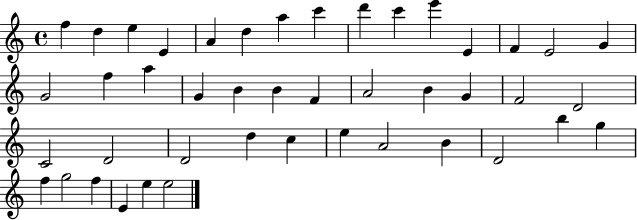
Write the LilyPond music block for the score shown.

{
  \clef treble
  \time 4/4
  \defaultTimeSignature
  \key c \major
  f''4 d''4 e''4 e'4 | a'4 d''4 a''4 c'''4 | d'''4 c'''4 e'''4 e'4 | f'4 e'2 g'4 | \break g'2 f''4 a''4 | g'4 b'4 b'4 f'4 | a'2 b'4 g'4 | f'2 d'2 | \break c'2 d'2 | d'2 d''4 c''4 | e''4 a'2 b'4 | d'2 b''4 g''4 | \break f''4 g''2 f''4 | e'4 e''4 e''2 | \bar "|."
}